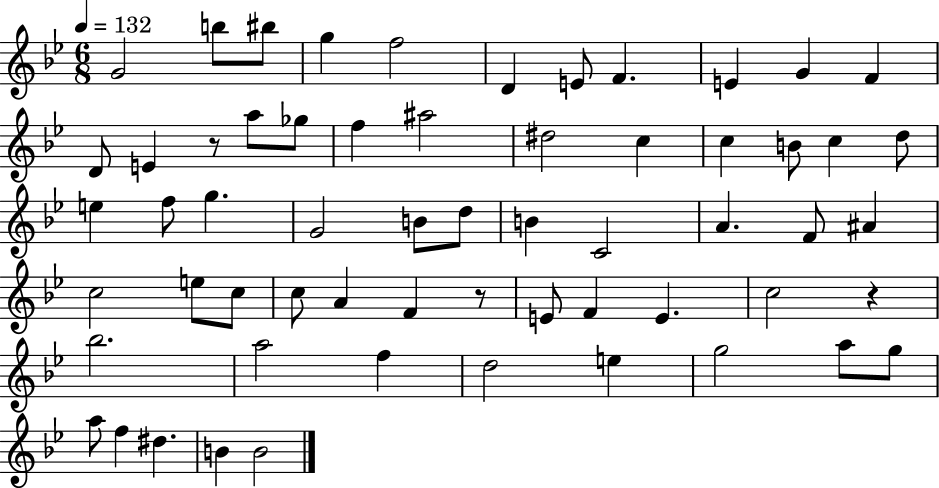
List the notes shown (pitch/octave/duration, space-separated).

G4/h B5/e B#5/e G5/q F5/h D4/q E4/e F4/q. E4/q G4/q F4/q D4/e E4/q R/e A5/e Gb5/e F5/q A#5/h D#5/h C5/q C5/q B4/e C5/q D5/e E5/q F5/e G5/q. G4/h B4/e D5/e B4/q C4/h A4/q. F4/e A#4/q C5/h E5/e C5/e C5/e A4/q F4/q R/e E4/e F4/q E4/q. C5/h R/q Bb5/h. A5/h F5/q D5/h E5/q G5/h A5/e G5/e A5/e F5/q D#5/q. B4/q B4/h